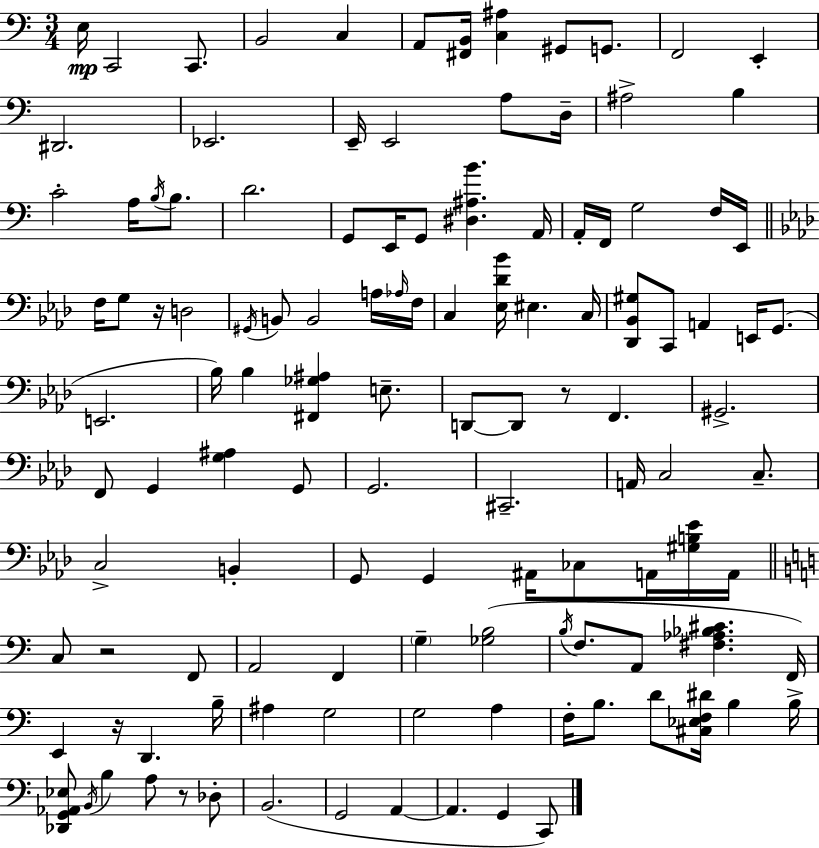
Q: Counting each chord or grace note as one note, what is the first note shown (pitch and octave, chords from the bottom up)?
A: E3